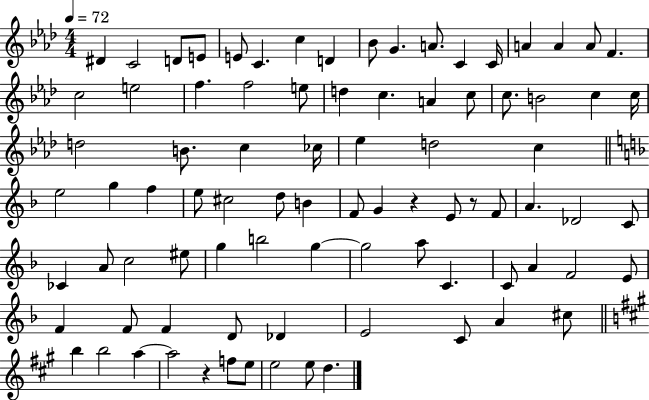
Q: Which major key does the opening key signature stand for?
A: Ab major